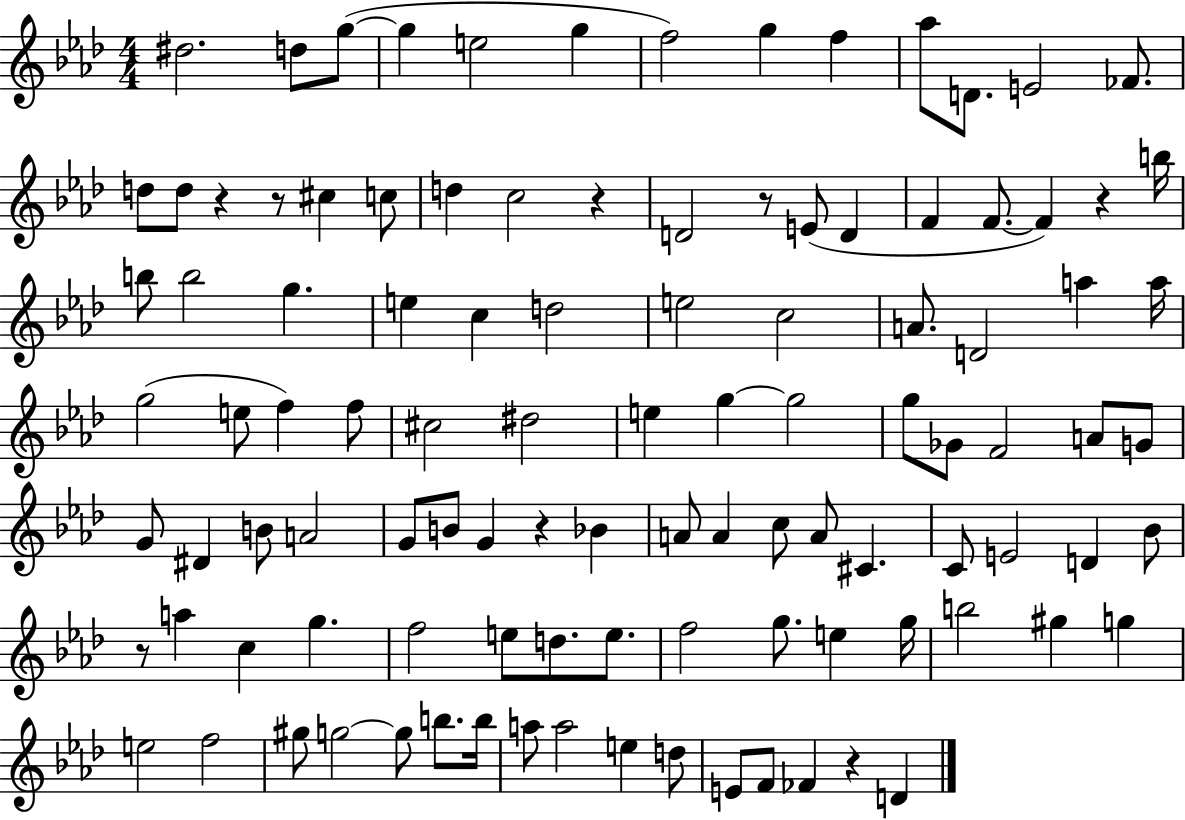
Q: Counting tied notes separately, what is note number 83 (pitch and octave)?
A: G5